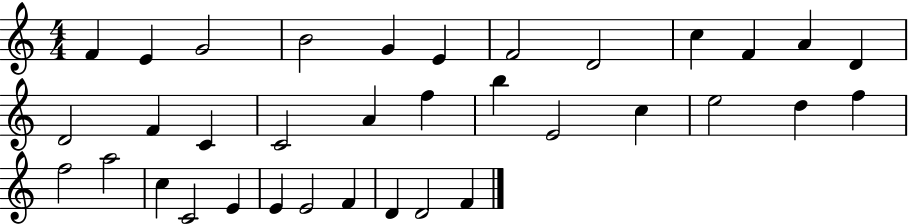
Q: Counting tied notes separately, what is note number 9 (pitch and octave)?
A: C5